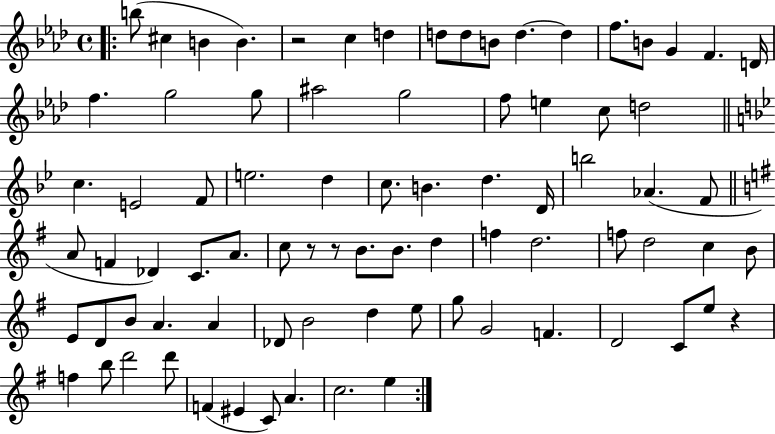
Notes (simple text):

B5/e C#5/q B4/q B4/q. R/h C5/q D5/q D5/e D5/e B4/e D5/q. D5/q F5/e. B4/e G4/q F4/q. D4/s F5/q. G5/h G5/e A#5/h G5/h F5/e E5/q C5/e D5/h C5/q. E4/h F4/e E5/h. D5/q C5/e. B4/q. D5/q. D4/s B5/h Ab4/q. F4/e A4/e F4/q Db4/q C4/e. A4/e. C5/e R/e R/e B4/e. B4/e. D5/q F5/q D5/h. F5/e D5/h C5/q B4/e E4/e D4/e B4/e A4/q. A4/q Db4/e B4/h D5/q E5/e G5/e G4/h F4/q. D4/h C4/e E5/e R/q F5/q B5/e D6/h D6/e F4/q E#4/q C4/e A4/q. C5/h. E5/q